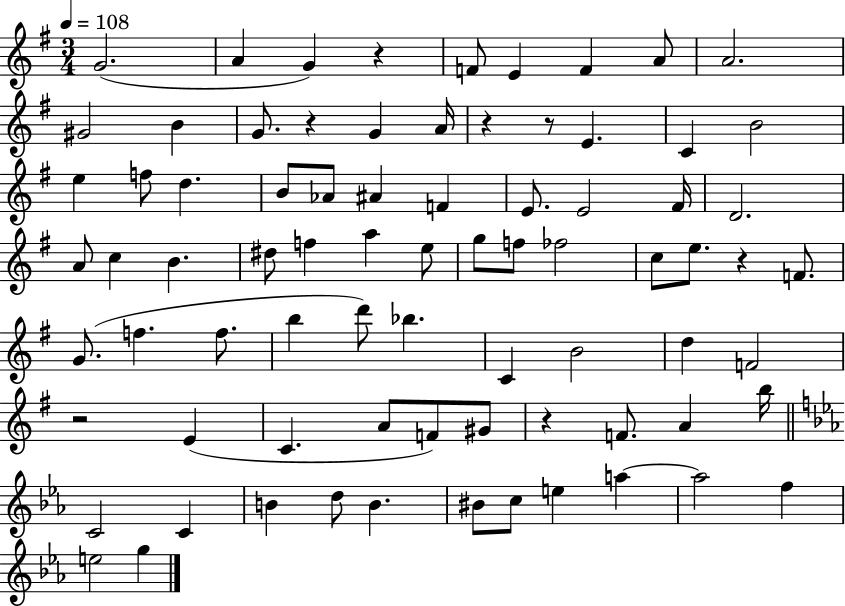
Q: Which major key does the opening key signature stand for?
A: G major